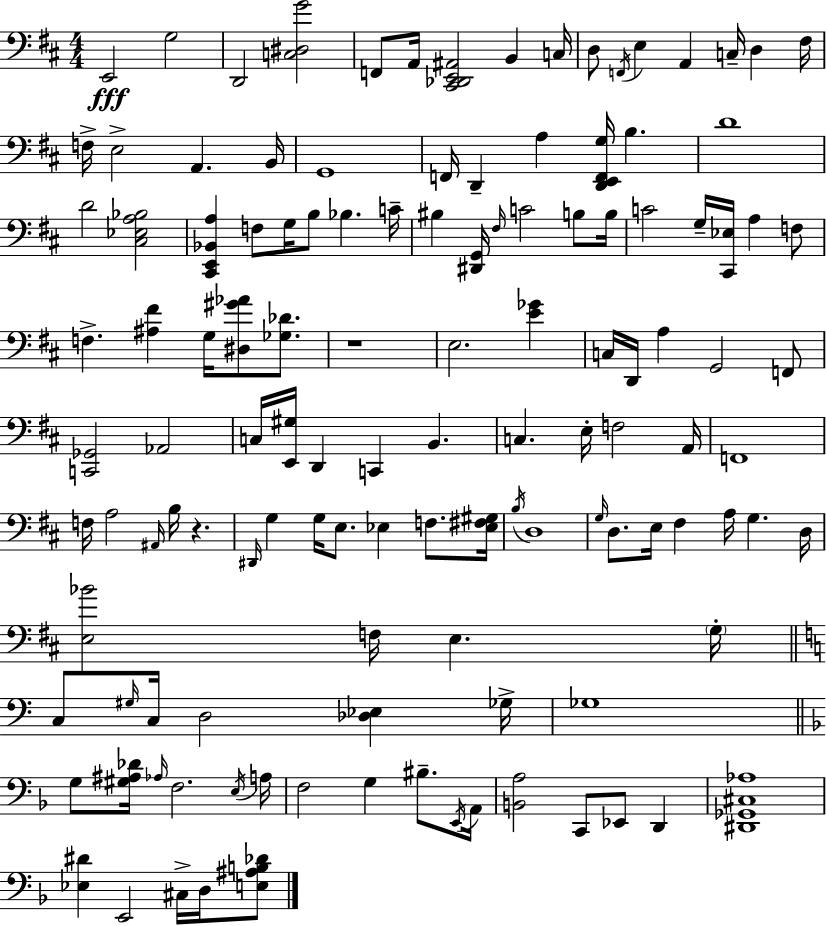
{
  \clef bass
  \numericTimeSignature
  \time 4/4
  \key d \major
  e,2\fff g2 | d,2 <c dis g'>2 | f,8 a,16 <cis, des, e, ais,>2 b,4 c16 | d8 \acciaccatura { f,16 } e4 a,4 c16-- d4 fis16 | \break f16-> e2-> a,4. b,16 | g,1 | f,16 d,4-- a4 <d, e, f, g>16 b4. | d'1 | \break d'2 <cis ees a bes>2 | <cis, e, bes, a>4 f8 g16 b8 bes4. c'16-- | bis4 <dis, g,>16 \grace { fis16 } c'2 b8 b16 | c'2 g16-- <cis, ees>16 a4 f8 | \break f4.-> <ais fis'>4 g16 <dis gis' aes'>8 <ges des'>8. | r1 | e2. <e' ges'>4 | c16 d,16 a4 g,2 f,8 | \break <c, ges,>2 aes,2 | c16 <e, gis>16 d,4 c,4 b,4. | c4. e16-. f2 a,16 | f,1 | \break f16 a2 \grace { ais,16 } b16 r4. | \grace { dis,16 } g4 g16 e8. ees4 f8. <ees fis gis>16 | \acciaccatura { b16 } d1 | \grace { g16 } d8. e16 fis4 a16 g4. d16 | \break <e bes'>2 f16 e4. \parenthesize g16-. | \bar "||" \break \key c \major c8 \grace { gis16 } c16 d2 <des ees>4 ges16-> | ges1 | \bar "||" \break \key f \major g8 <gis ais des'>16 \grace { aes16 } f2. \acciaccatura { e16 } a16 | f2 g4 bis8.-- \acciaccatura { e,16 } a,16 | <b, a>2 c,8 ees,8 d,4 | <dis, ges, cis aes>1 | \break <ees dis'>4 e,2 cis16-> d16 <e ais b des'>8 | \bar "|."
}